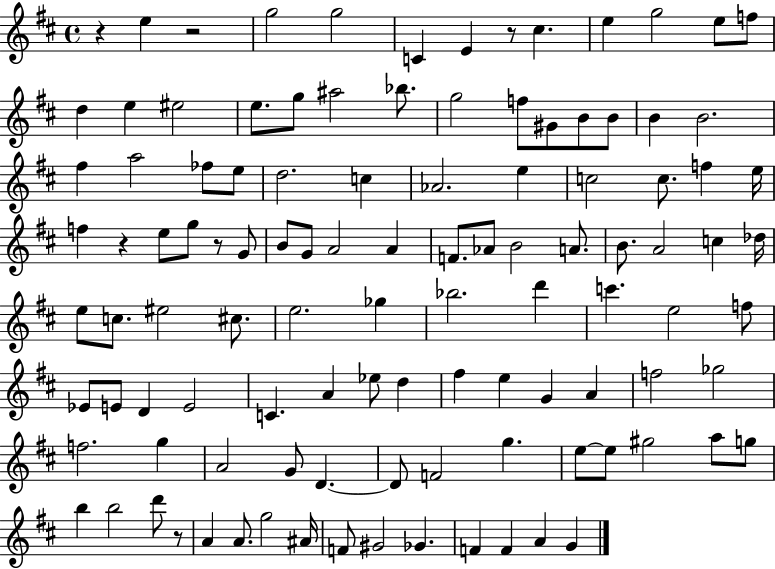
{
  \clef treble
  \time 4/4
  \defaultTimeSignature
  \key d \major
  r4 e''4 r2 | g''2 g''2 | c'4 e'4 r8 cis''4. | e''4 g''2 e''8 f''8 | \break d''4 e''4 eis''2 | e''8. g''8 ais''2 bes''8. | g''2 f''8 gis'8 b'8 b'8 | b'4 b'2. | \break fis''4 a''2 fes''8 e''8 | d''2. c''4 | aes'2. e''4 | c''2 c''8. f''4 e''16 | \break f''4 r4 e''8 g''8 r8 g'8 | b'8 g'8 a'2 a'4 | f'8. aes'8 b'2 a'8. | b'8. a'2 c''4 des''16 | \break e''8 c''8. eis''2 cis''8. | e''2. ges''4 | bes''2. d'''4 | c'''4. e''2 f''8 | \break ees'8 e'8 d'4 e'2 | c'4. a'4 ees''8 d''4 | fis''4 e''4 g'4 a'4 | f''2 ges''2 | \break f''2. g''4 | a'2 g'8 d'4.~ | d'8 f'2 g''4. | e''8~ e''8 gis''2 a''8 g''8 | \break b''4 b''2 d'''8 r8 | a'4 a'8. g''2 ais'16 | f'8 gis'2 ges'4. | f'4 f'4 a'4 g'4 | \break \bar "|."
}